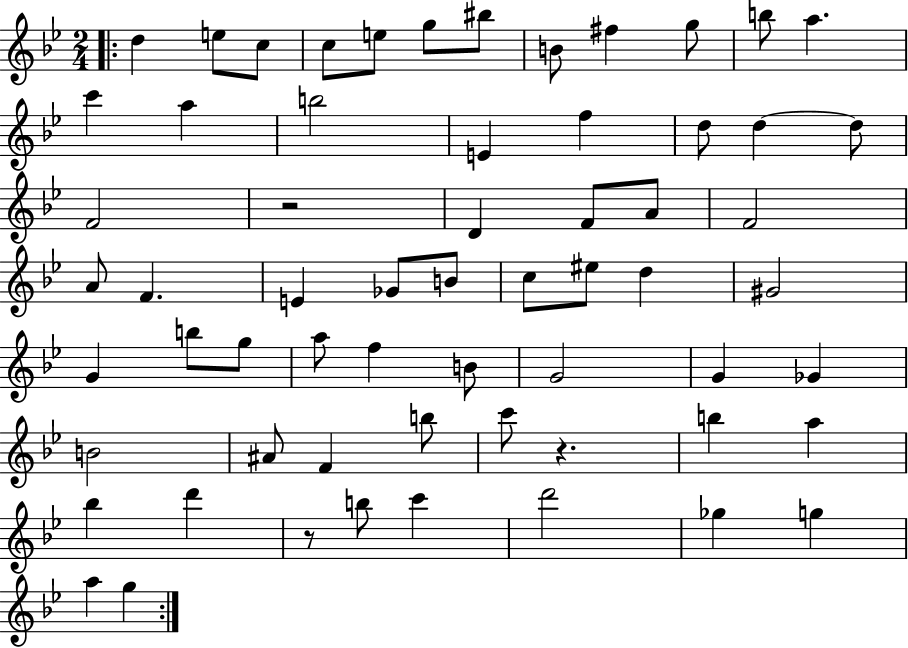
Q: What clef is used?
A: treble